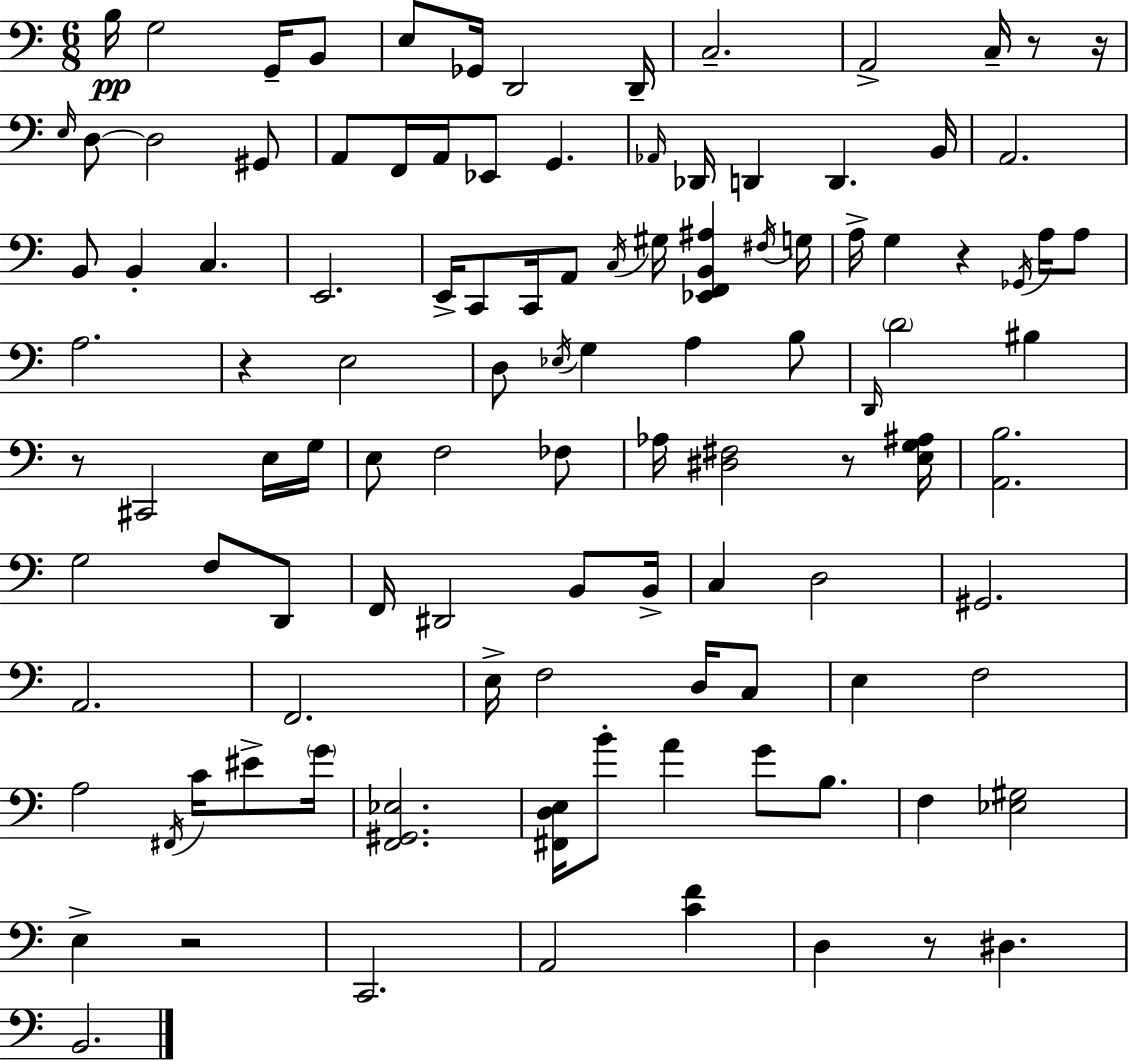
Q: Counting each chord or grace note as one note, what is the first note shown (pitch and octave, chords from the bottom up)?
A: B3